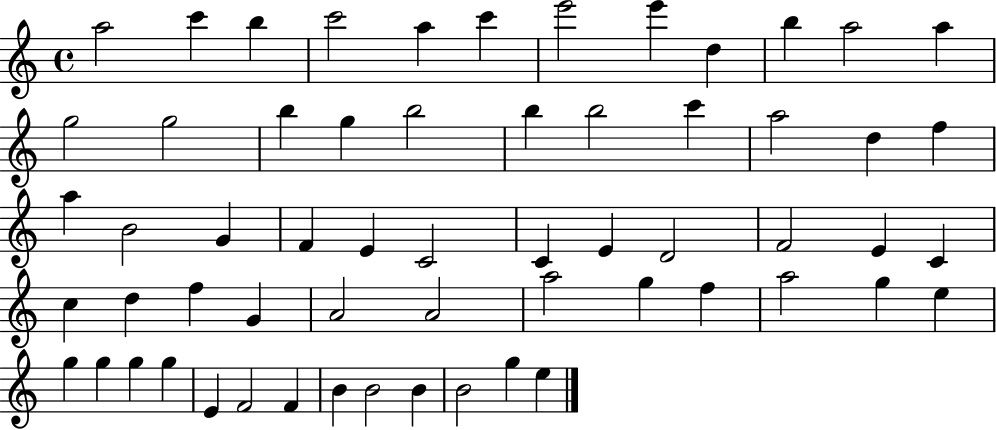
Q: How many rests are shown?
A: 0